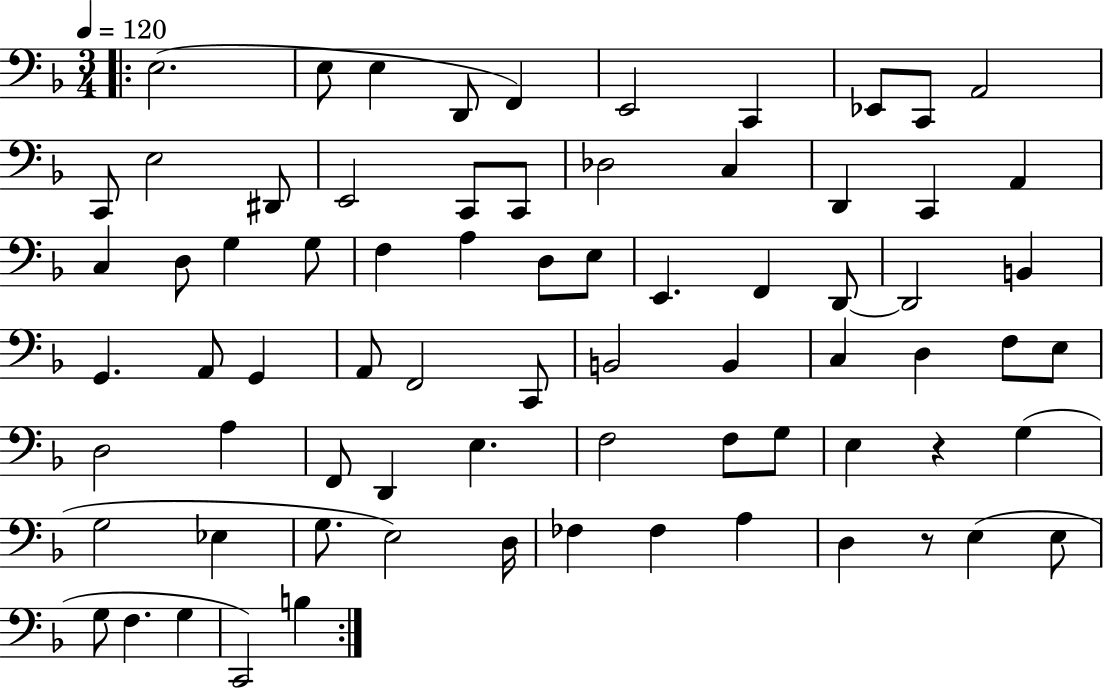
E3/h. E3/e E3/q D2/e F2/q E2/h C2/q Eb2/e C2/e A2/h C2/e E3/h D#2/e E2/h C2/e C2/e Db3/h C3/q D2/q C2/q A2/q C3/q D3/e G3/q G3/e F3/q A3/q D3/e E3/e E2/q. F2/q D2/e D2/h B2/q G2/q. A2/e G2/q A2/e F2/h C2/e B2/h B2/q C3/q D3/q F3/e E3/e D3/h A3/q F2/e D2/q E3/q. F3/h F3/e G3/e E3/q R/q G3/q G3/h Eb3/q G3/e. E3/h D3/s Fb3/q Fb3/q A3/q D3/q R/e E3/q E3/e G3/e F3/q. G3/q C2/h B3/q